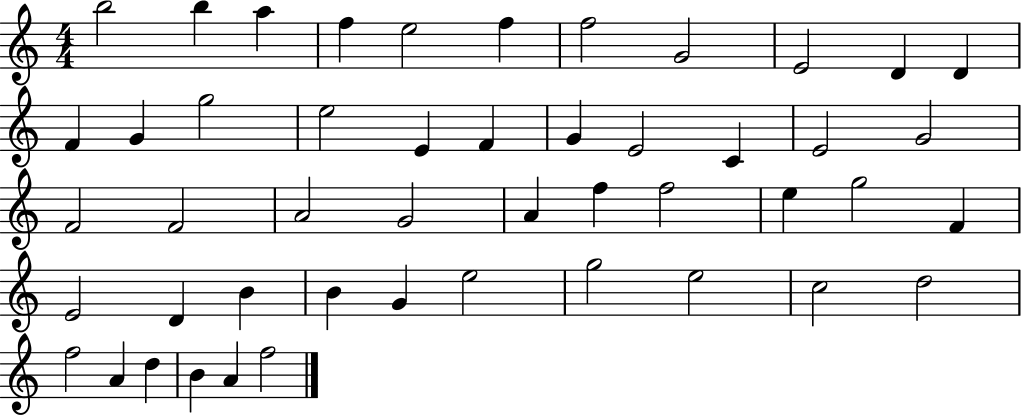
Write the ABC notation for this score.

X:1
T:
M:4/4
L:1/8
K:C
b4 b2 a2 | f2 e4 f2 | f4 G4 | E4 D2 D2 |
F2 G2 g4 | e4 E2 F2 | G2 E4 C2 | E4 G4 |
F4 F4 | A4 G4 | A2 f2 f4 | e2 g4 F2 |
E4 D2 B2 | B2 G2 e4 | g4 e4 | c4 d4 |
f4 A2 d2 | B2 A2 f4 |]